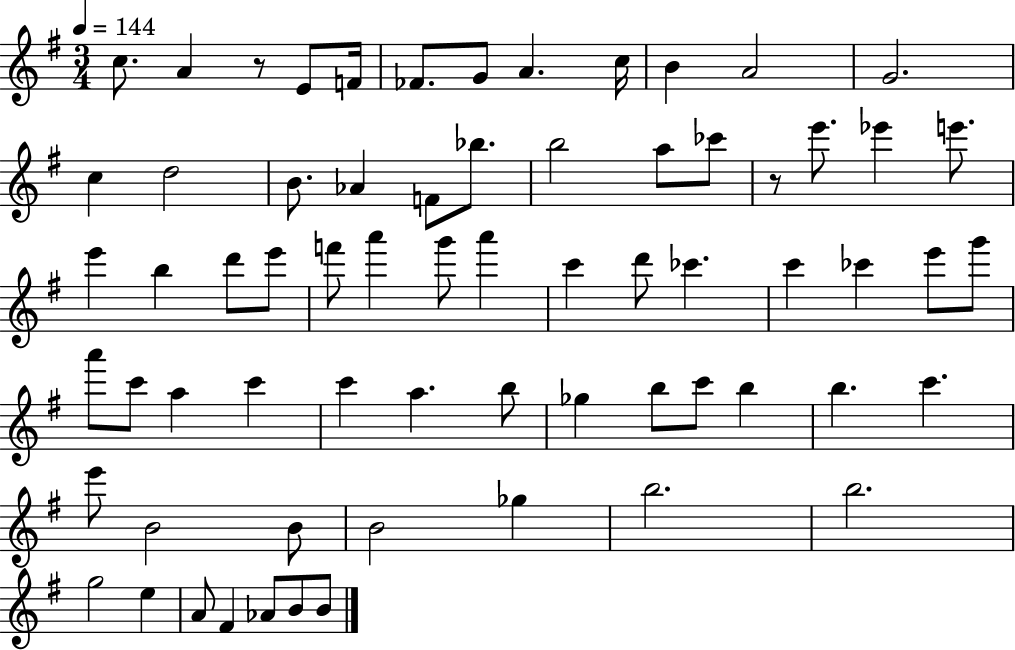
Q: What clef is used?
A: treble